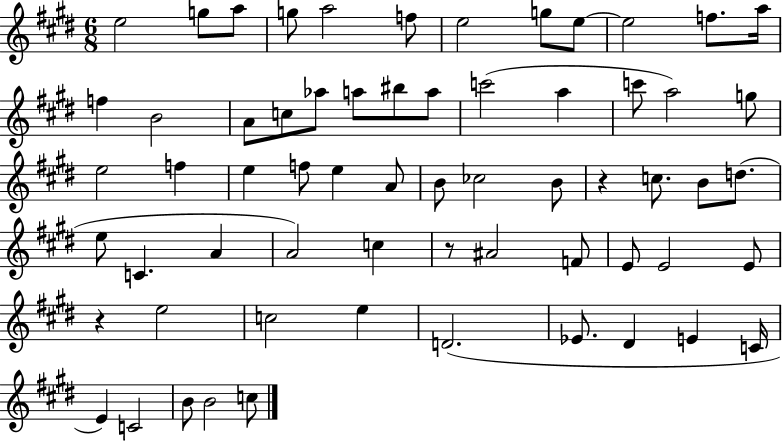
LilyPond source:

{
  \clef treble
  \numericTimeSignature
  \time 6/8
  \key e \major
  e''2 g''8 a''8 | g''8 a''2 f''8 | e''2 g''8 e''8~ | e''2 f''8. a''16 | \break f''4 b'2 | a'8 c''8 aes''8 a''8 bis''8 a''8 | c'''2( a''4 | c'''8 a''2) g''8 | \break e''2 f''4 | e''4 f''8 e''4 a'8 | b'8 ces''2 b'8 | r4 c''8. b'8 d''8.( | \break e''8 c'4. a'4 | a'2) c''4 | r8 ais'2 f'8 | e'8 e'2 e'8 | \break r4 e''2 | c''2 e''4 | d'2.( | ees'8. dis'4 e'4 c'16 | \break e'4) c'2 | b'8 b'2 c''8 | \bar "|."
}